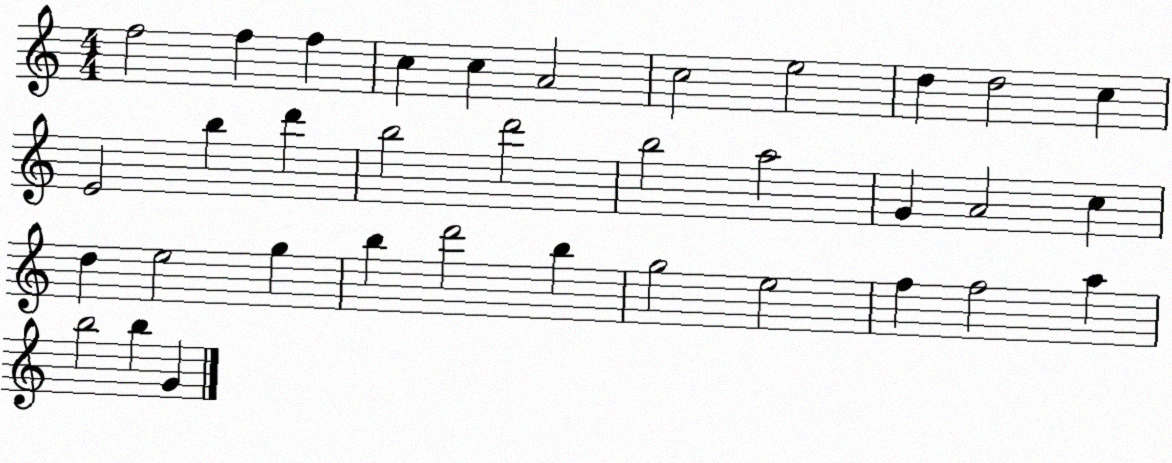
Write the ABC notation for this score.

X:1
T:
M:4/4
L:1/8
K:C
f4 f2 f2 | c2 c2 A4 | c4 e4 | d2 d4 c2 |
E4 b2 d'2 | b4 d'4 | b4 a4 | G2 A4 c2 |
d2 e4 g2 | b2 d'4 b2 | g4 e4 | f2 f4 a2 |
b4 b2 G2 |]